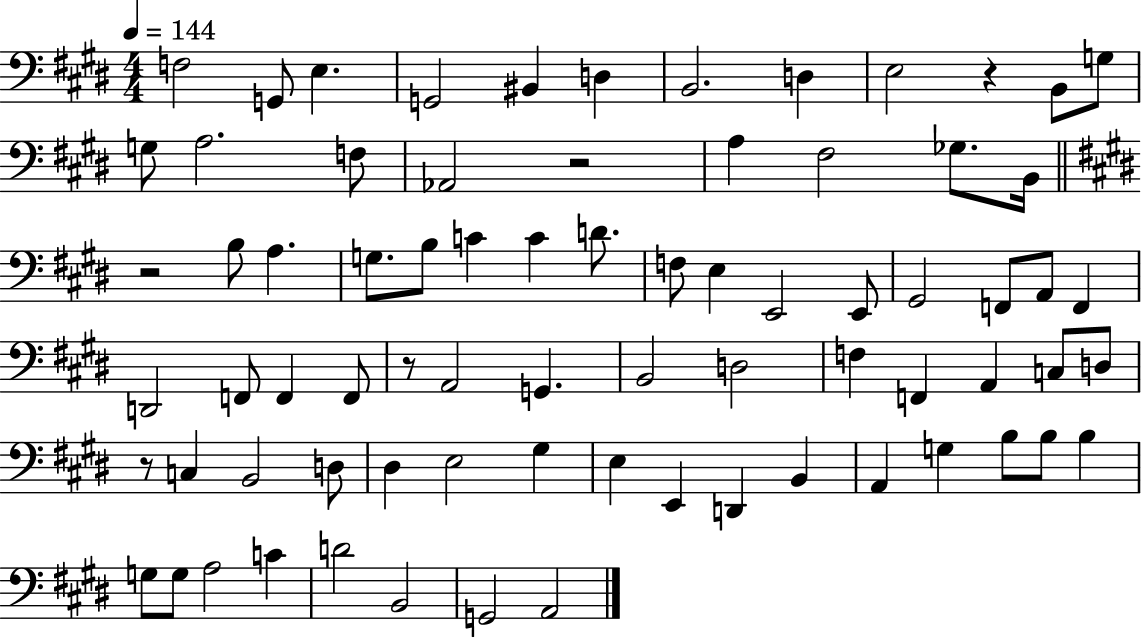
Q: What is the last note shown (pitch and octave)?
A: A2